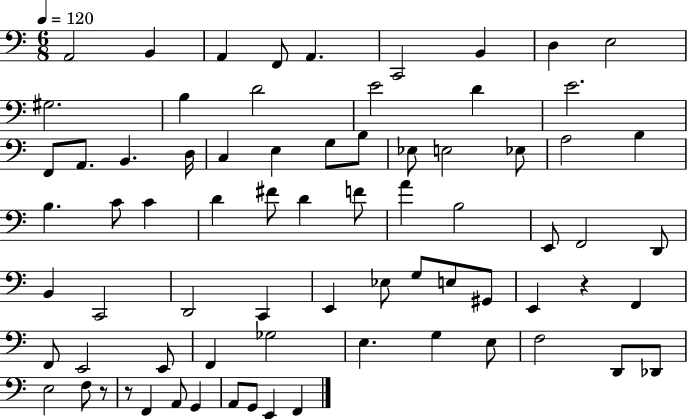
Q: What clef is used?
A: bass